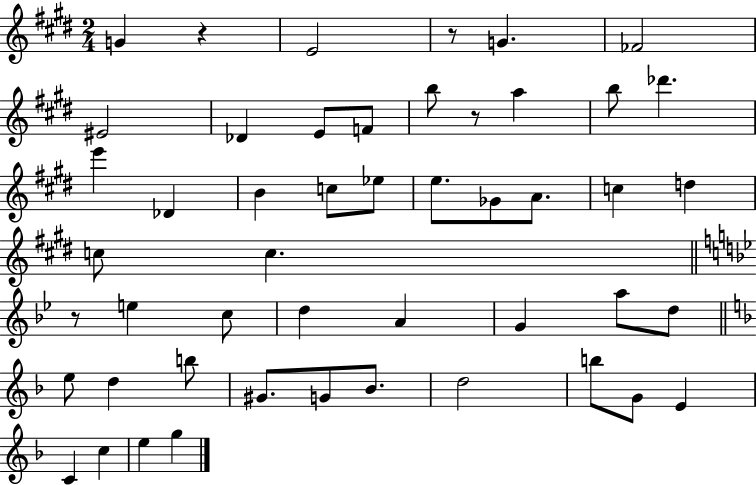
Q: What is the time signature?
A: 2/4